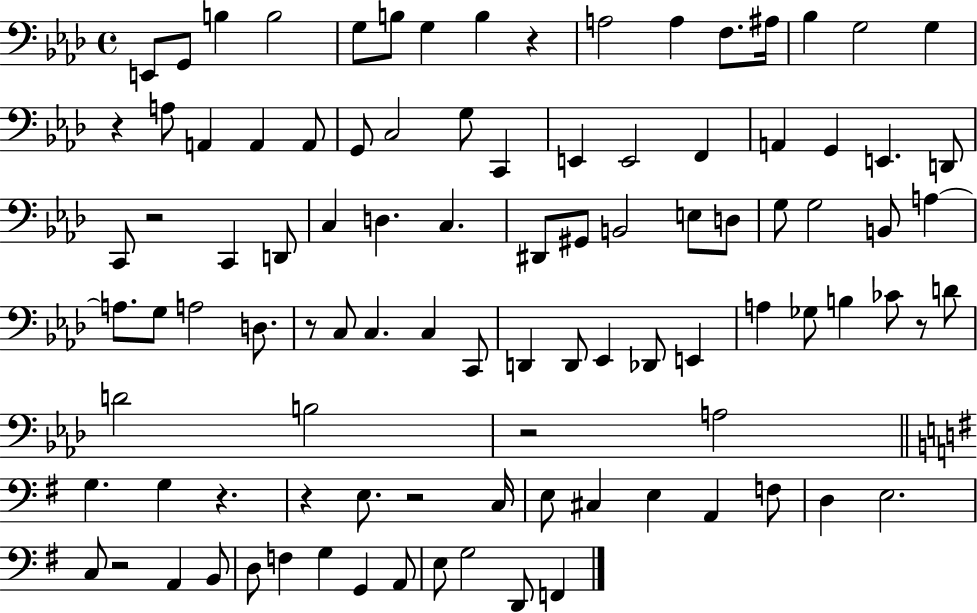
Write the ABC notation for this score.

X:1
T:
M:C
L:1/8
K:Ab clef=bass
=E,, G,, =B,2 =B,4 | G, =B, G,2 =B,2 z2 | =A,4 =A,2 F,3/2 ^A,/2 | B,2 G,4 G,2 |
z2 =A, =A,,2 =A,,2 =A,, | G,, C,4 G, C,,2 | =E,,2 =E,,4 F,,2 | =A,,2 G,,2 =E,,3 =D,, |
C,, z4 C,,2 =D,, | C,2 =D,3 C,3 | ^D,, ^G,, =B,,4 =E, =D, | G, G,4 =B,, =A,2- |
=A,3/2 G, =A,4 =D,3/2 | z C, C,3 C,2 C,, | =D,,2 =D,, E,,2 _D,, =E,,2 | =A,2 _G, =B,2 _C z =D |
=D4 =B,4 | z4 =A,4 ||
K:G clef=bass
G,3 G,2 z3 | z2 E,3/2 z4 C,/2 | E, ^C,2 E,2 A,,2 =F, | D,2 E,6 |
C, z4 A,,2 B,, | D, =F,2 G,2 G,,2 A,, | E, G,4 D,, =F,,2 |]